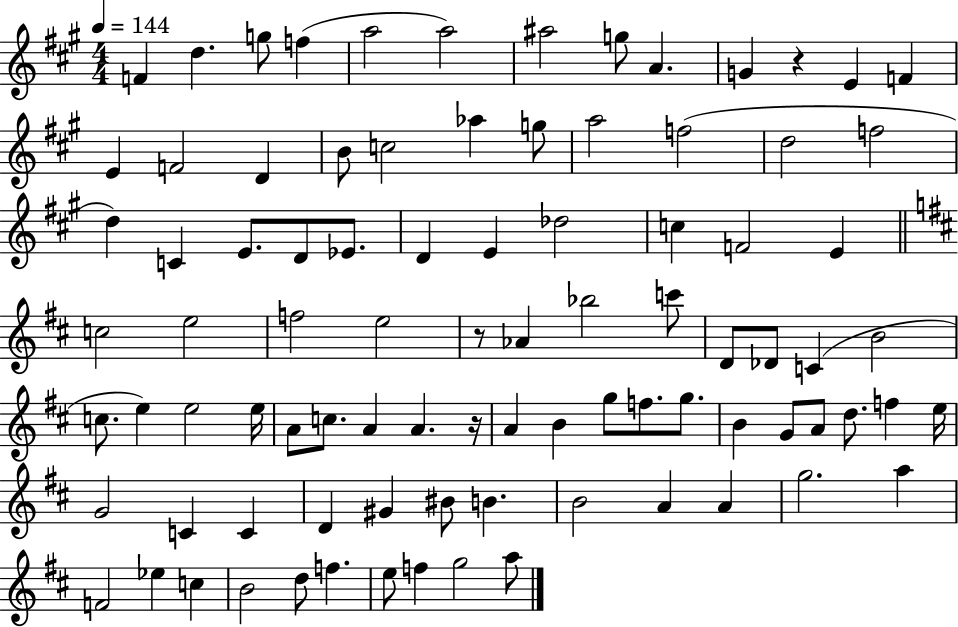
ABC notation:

X:1
T:
M:4/4
L:1/8
Q:1/4=144
K:A
=F2 d3 =g (=f2 | a4 a4) | ^a4 =g =A3 | =G2 z2 E2 =F2 |
E2 =F4 D2 | B =c4 _a2 =g | a4 (=f4 | d4 =f4 |
d2) =C2 E3/2 D _E3/2 | D2 E2 _d4 | =c2 =F4 E2 ||
K:Bm
=c4 e4 | =f4 e4 | z _A2 _b4 =c' | D _D (=C2 B4 |
=c3/2 e2) e4 e/2 | A =c3/2 A2 A3 z/2 | A2 B2 g =f3/2 g3/2 | B2 G A d3/2 =f2 e/2 |
G4 =C2 =C2 | D2 ^G2 ^B =B3 | B4 A2 A2 | g6 a2 |
=F4 _e2 =c2 | B4 d =f3 | e =f2 g4 a |]